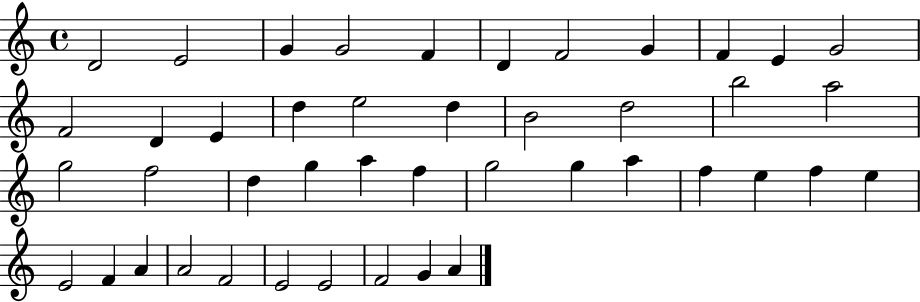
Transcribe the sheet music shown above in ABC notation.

X:1
T:
M:C
L:1/8
K:C
D4 E4 | G2 G4 F2 | D2 F4 G2 | F2 E2 G4 |
F4 D2 E2 | d2 e4 d2 | B4 d4 | b4 a4 |
g4 f4 | d2 g2 a2 f2 | g4 g2 a2 | f2 e2 f2 e2 |
E4 F2 A2 | A4 F4 | E4 E4 | F4 G2 A2 |]